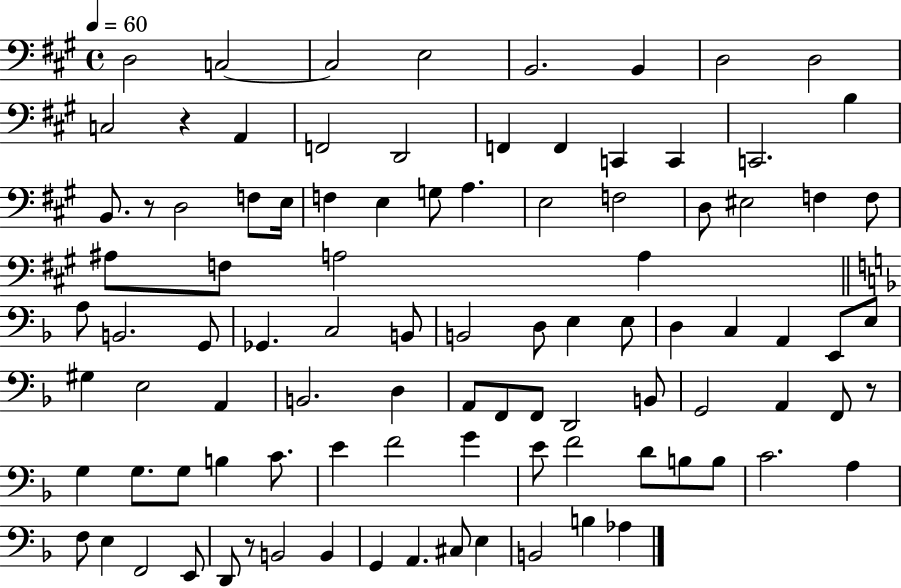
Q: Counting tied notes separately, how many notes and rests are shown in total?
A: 97